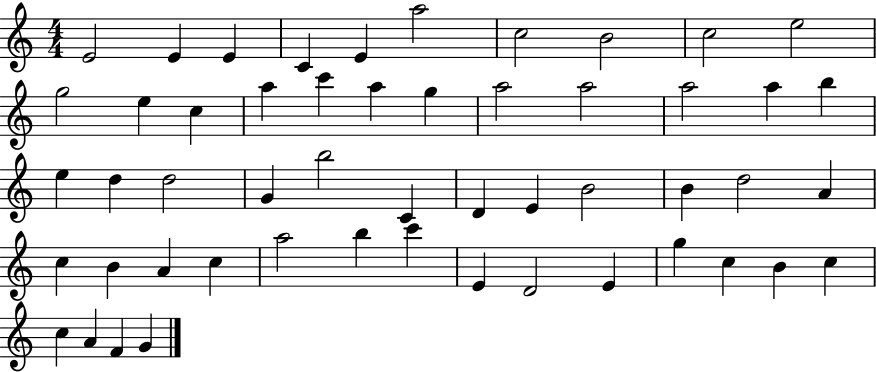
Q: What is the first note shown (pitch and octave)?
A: E4